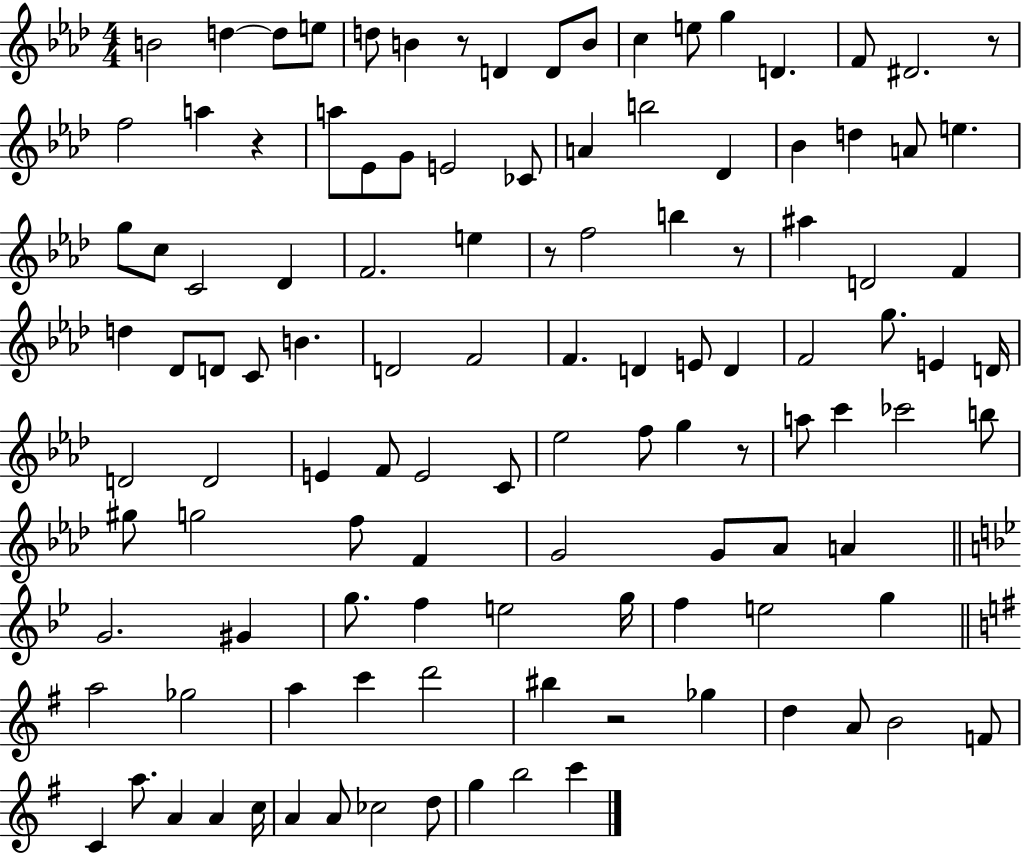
B4/h D5/q D5/e E5/e D5/e B4/q R/e D4/q D4/e B4/e C5/q E5/e G5/q D4/q. F4/e D#4/h. R/e F5/h A5/q R/q A5/e Eb4/e G4/e E4/h Cb4/e A4/q B5/h Db4/q Bb4/q D5/q A4/e E5/q. G5/e C5/e C4/h Db4/q F4/h. E5/q R/e F5/h B5/q R/e A#5/q D4/h F4/q D5/q Db4/e D4/e C4/e B4/q. D4/h F4/h F4/q. D4/q E4/e D4/q F4/h G5/e. E4/q D4/s D4/h D4/h E4/q F4/e E4/h C4/e Eb5/h F5/e G5/q R/e A5/e C6/q Cb6/h B5/e G#5/e G5/h F5/e F4/q G4/h G4/e Ab4/e A4/q G4/h. G#4/q G5/e. F5/q E5/h G5/s F5/q E5/h G5/q A5/h Gb5/h A5/q C6/q D6/h B#5/q R/h Gb5/q D5/q A4/e B4/h F4/e C4/q A5/e. A4/q A4/q C5/s A4/q A4/e Cb5/h D5/e G5/q B5/h C6/q